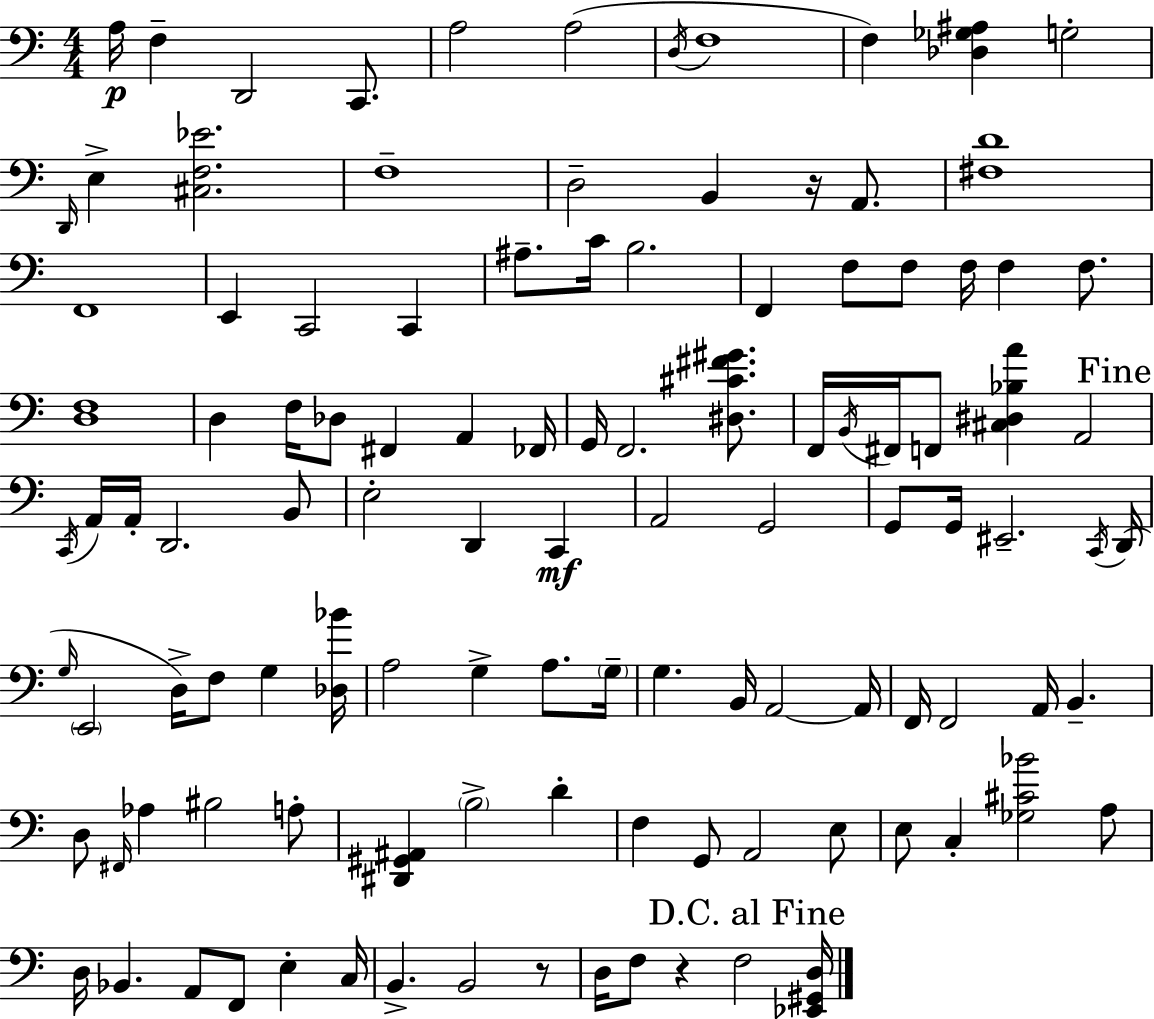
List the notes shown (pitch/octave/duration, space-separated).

A3/s F3/q D2/h C2/e. A3/h A3/h {D3/s} F3/w F3/q [Db3,Gb3,A#3]/q G3/h {D2/s} E3/q [C#3,F3,Eb4]/h. F3/w D3/h B2/q R/s A2/e. [F#3,D4]/w F2/w E2/q C2/h C2/q A#3/e. C4/s B3/h. F2/q F3/e F3/e F3/s F3/q F3/e. [D3,F3]/w D3/q F3/s Db3/e F#2/q A2/q Fb2/s G2/s F2/h. [D#3,C#4,F#4,G#4]/e. F2/s {B2/s} F#2/s F2/e [C#3,D#3,Bb3,A4]/q A2/h {C2/s} A2/s A2/s D2/h. B2/e E3/h D2/q C2/q A2/h G2/h G2/e G2/s E#2/h. {C2/s} D2/s {G3/s} E2/h D3/s F3/e G3/q [Db3,Bb4]/s A3/h G3/q A3/e. G3/s G3/q. B2/s A2/h A2/s F2/s F2/h A2/s B2/q. D3/e {F#2/s} Ab3/q B#3/h A3/e [D#2,G#2,A#2]/q B3/h D4/q F3/q G2/e A2/h E3/e E3/e C3/q [Gb3,C#4,Bb4]/h A3/e D3/s Bb2/q. A2/e F2/e E3/q C3/s B2/q. B2/h R/e D3/s F3/e R/q F3/h [Eb2,G#2,D3]/s